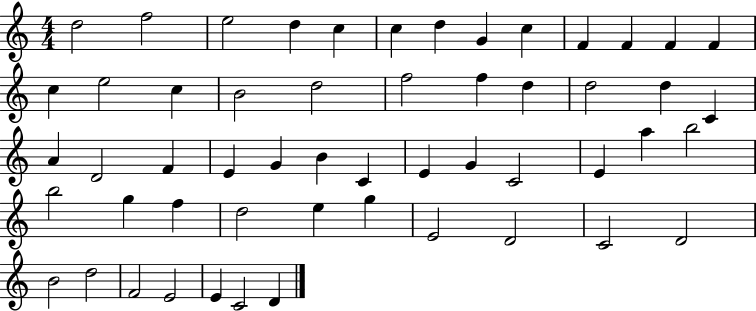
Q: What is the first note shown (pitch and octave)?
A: D5